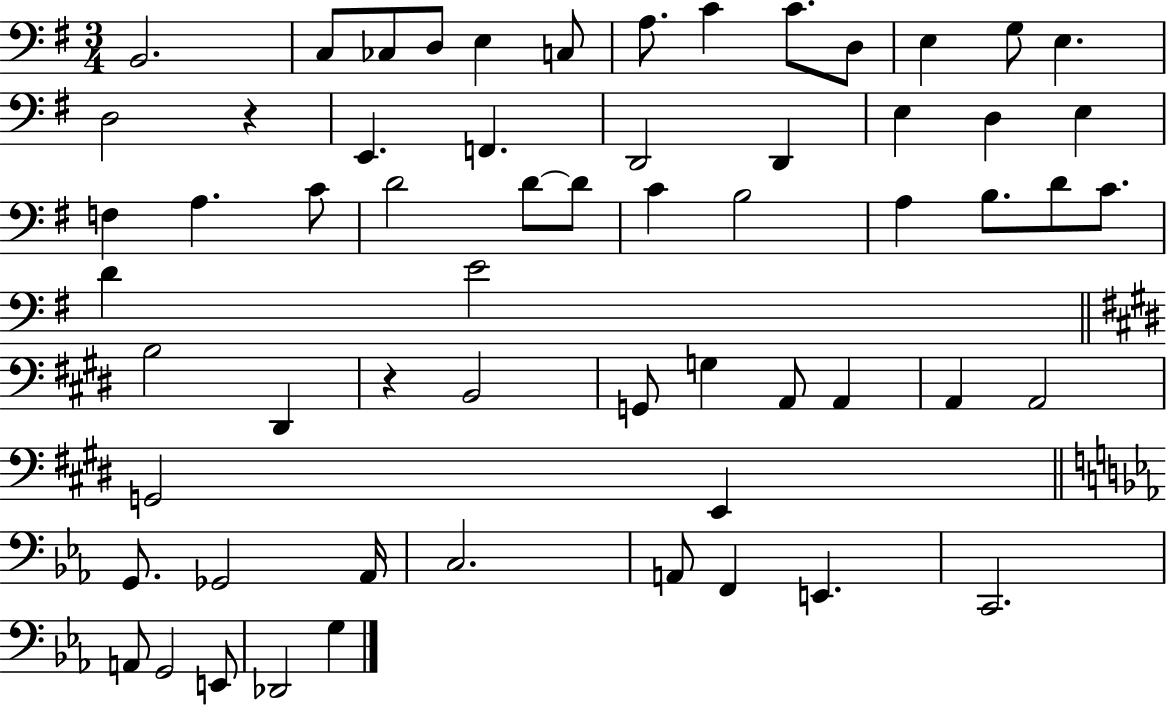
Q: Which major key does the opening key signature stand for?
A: G major